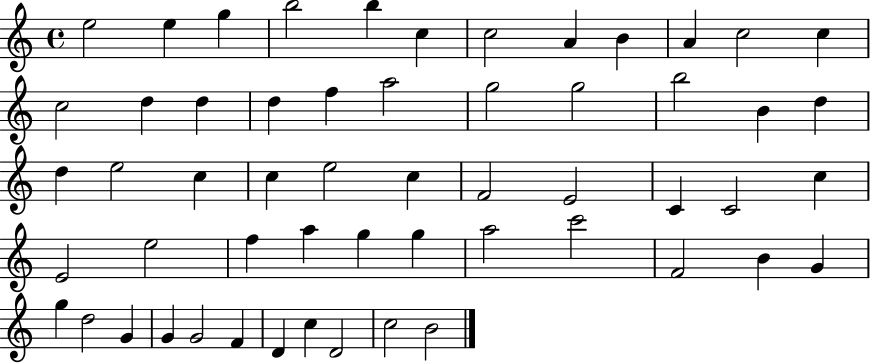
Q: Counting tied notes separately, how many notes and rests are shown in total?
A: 56